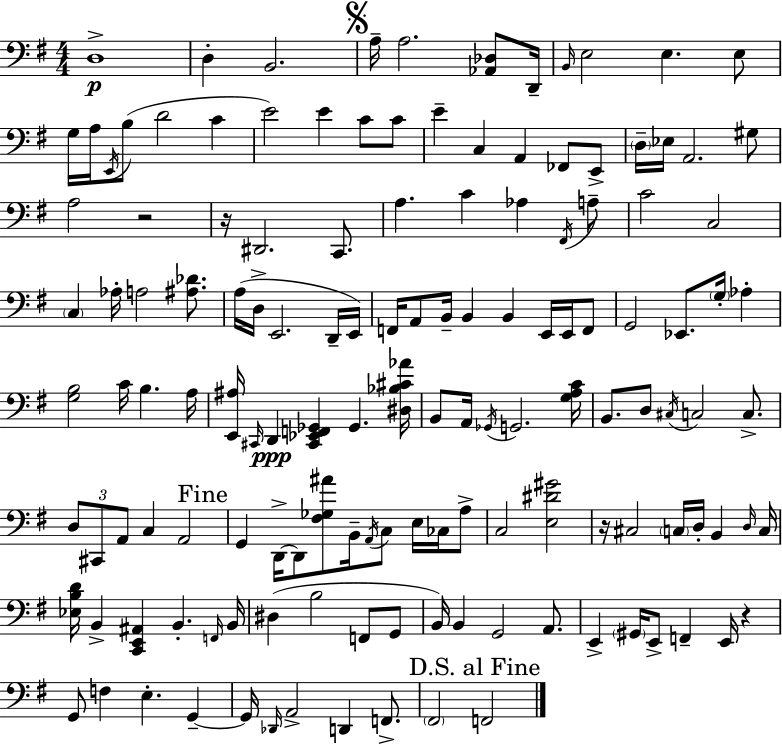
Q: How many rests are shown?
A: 4